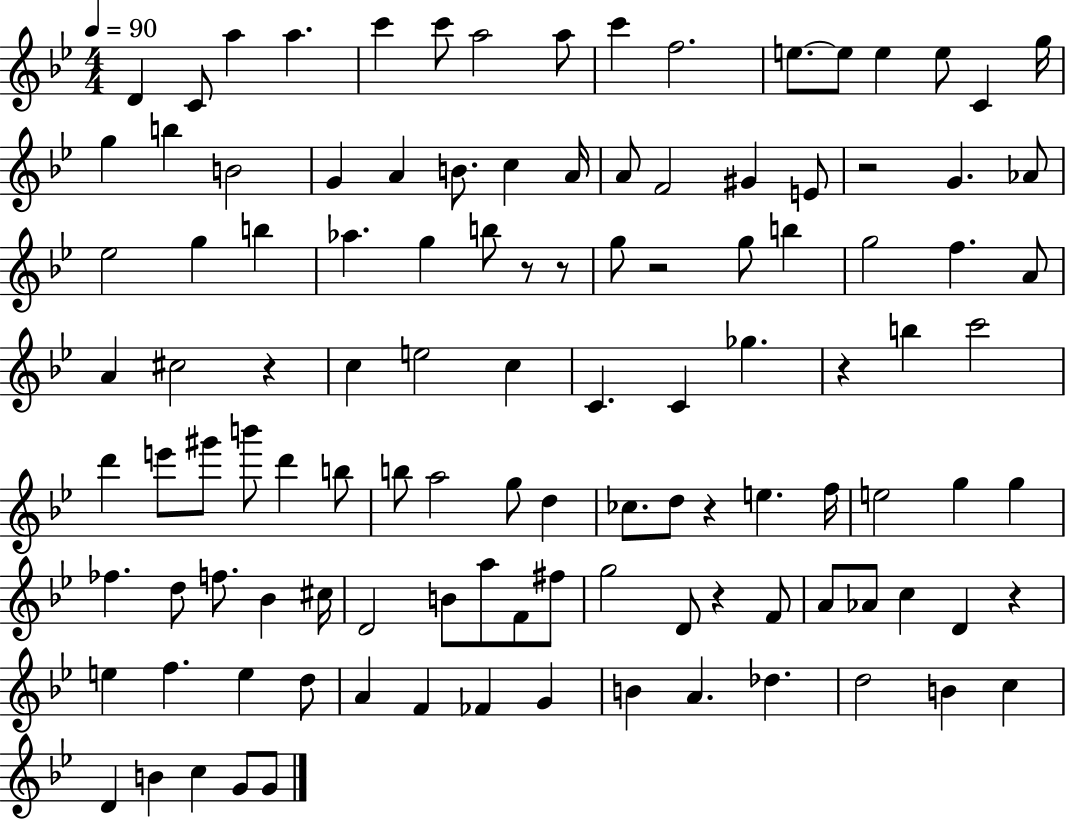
{
  \clef treble
  \numericTimeSignature
  \time 4/4
  \key bes \major
  \tempo 4 = 90
  d'4 c'8 a''4 a''4. | c'''4 c'''8 a''2 a''8 | c'''4 f''2. | e''8.~ e''8 e''4 e''8 c'4 g''16 | \break g''4 b''4 b'2 | g'4 a'4 b'8. c''4 a'16 | a'8 f'2 gis'4 e'8 | r2 g'4. aes'8 | \break ees''2 g''4 b''4 | aes''4. g''4 b''8 r8 r8 | g''8 r2 g''8 b''4 | g''2 f''4. a'8 | \break a'4 cis''2 r4 | c''4 e''2 c''4 | c'4. c'4 ges''4. | r4 b''4 c'''2 | \break d'''4 e'''8 gis'''8 b'''8 d'''4 b''8 | b''8 a''2 g''8 d''4 | ces''8. d''8 r4 e''4. f''16 | e''2 g''4 g''4 | \break fes''4. d''8 f''8. bes'4 cis''16 | d'2 b'8 a''8 f'8 fis''8 | g''2 d'8 r4 f'8 | a'8 aes'8 c''4 d'4 r4 | \break e''4 f''4. e''4 d''8 | a'4 f'4 fes'4 g'4 | b'4 a'4. des''4. | d''2 b'4 c''4 | \break d'4 b'4 c''4 g'8 g'8 | \bar "|."
}